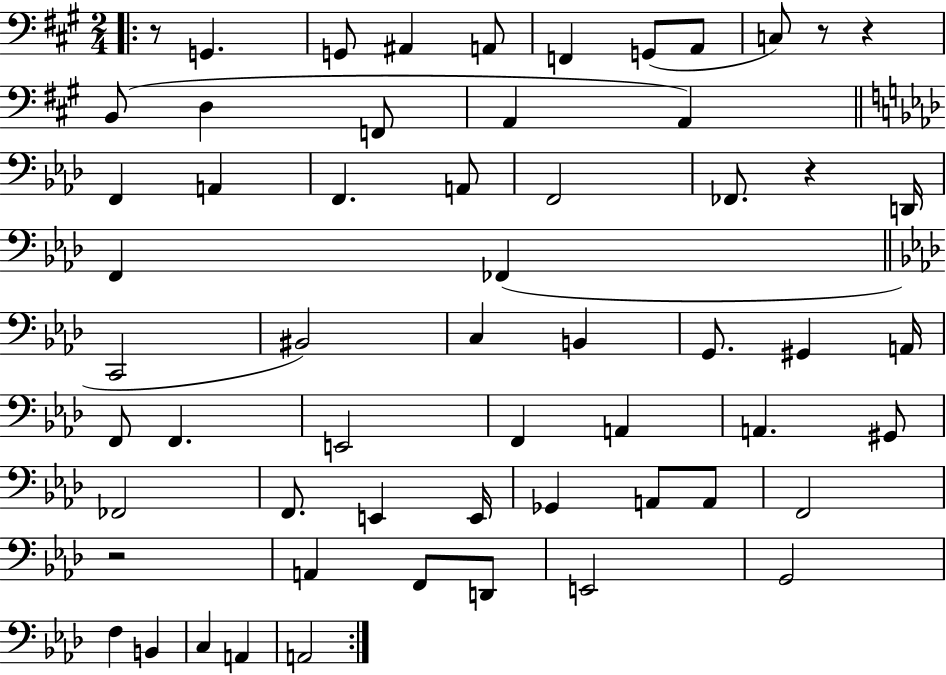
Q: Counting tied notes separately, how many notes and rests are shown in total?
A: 59